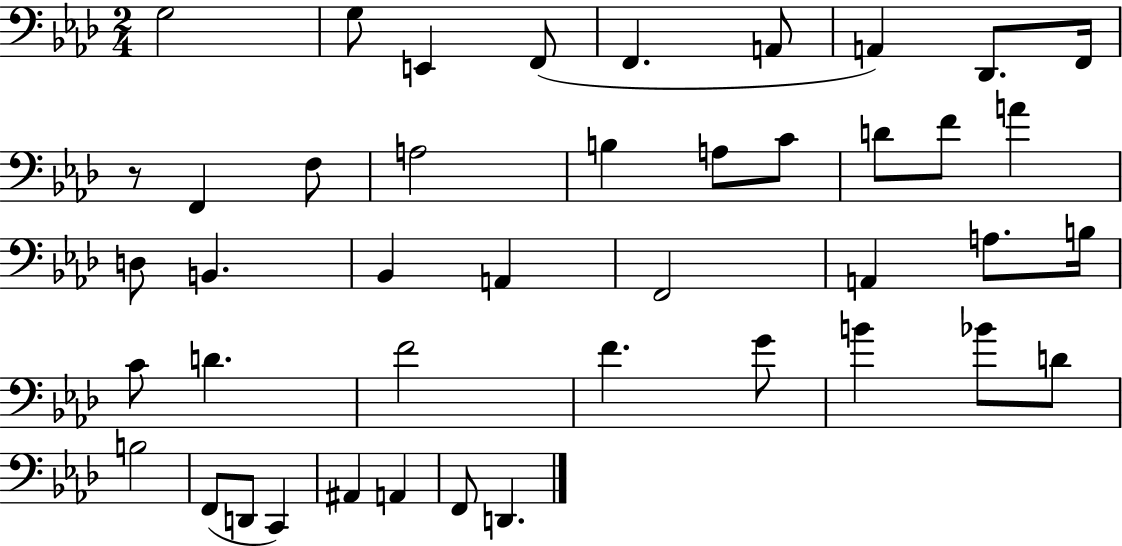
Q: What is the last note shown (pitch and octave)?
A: D2